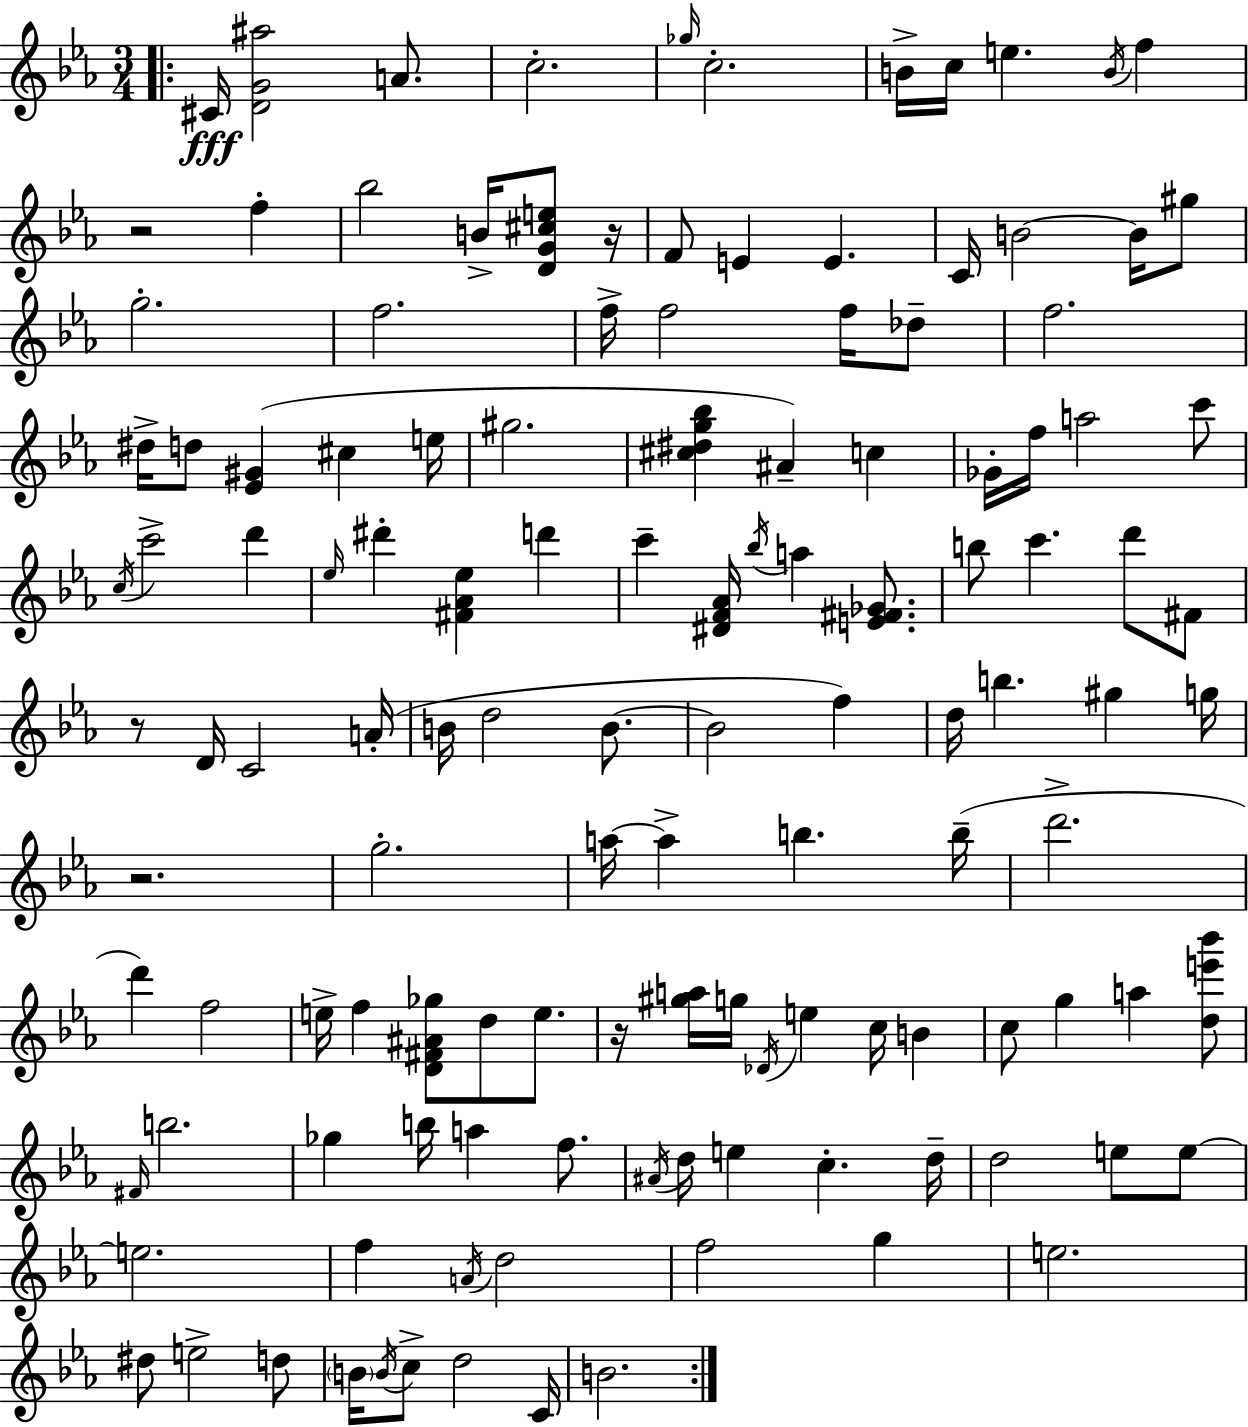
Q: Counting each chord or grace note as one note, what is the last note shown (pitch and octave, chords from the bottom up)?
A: B4